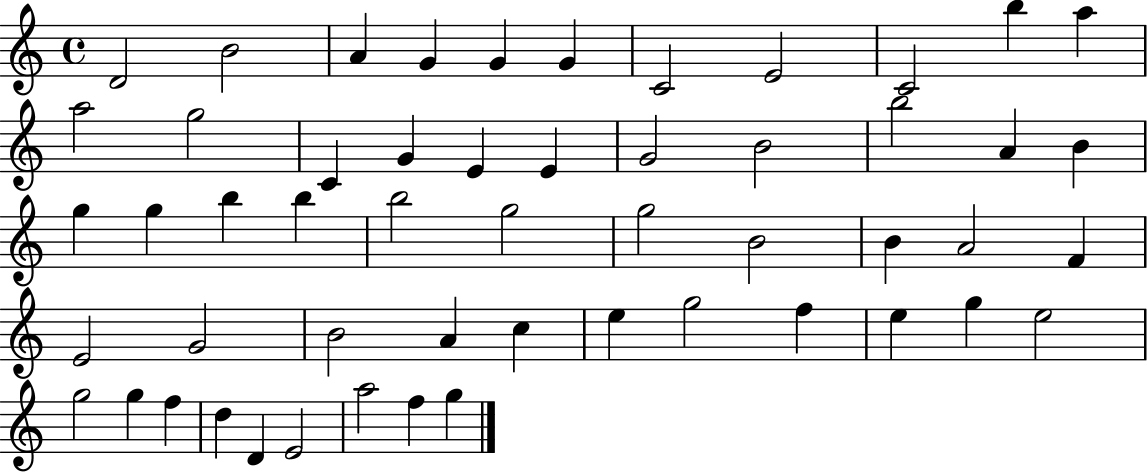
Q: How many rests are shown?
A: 0